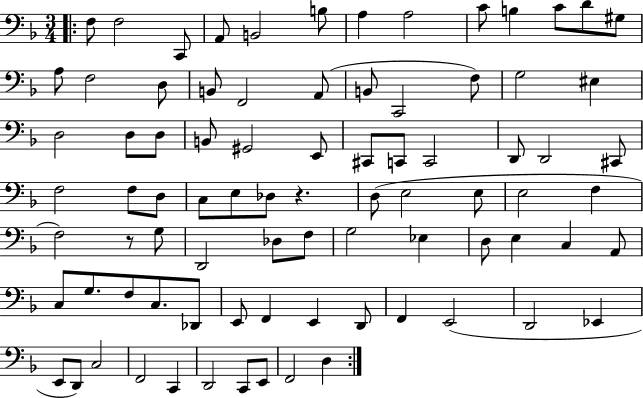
X:1
T:
M:3/4
L:1/8
K:F clef=bass
|: F, F,4 C,, | A,, =B,,4 =B, | A,2 A,4 | C =B,2 C D ^G, |
A, F,4 D, | =B,, F,,4 (A,, | =B,, C,,4 F,) | G,4 ^E,2 |
D,4 D, D, | =B,, ^G,,4 E,, | ^C,, =C,, =C,,4 | D,, D,,4 ^C,, |
F,4 F, D, | C, E, _D, z3 | (D, E,4 E, | E,4 F,2 |
F,4) z G, | D,,4 _D, F, | G,4 _E,2 | D, E,2 C,2 A,, |
C, G,3/2 F, C,3/2 _D,, | E,, F,,2 E,,2 D,, | F,,2 (E,,4 | D,,4 _E,,2 |
E,, D,,) C,4 | F,,4 C,,2 | D,,4 C,, E,, | F,,4 D,2 :|